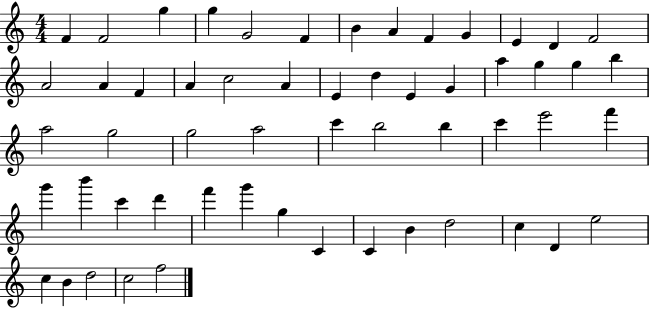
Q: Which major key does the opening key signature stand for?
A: C major